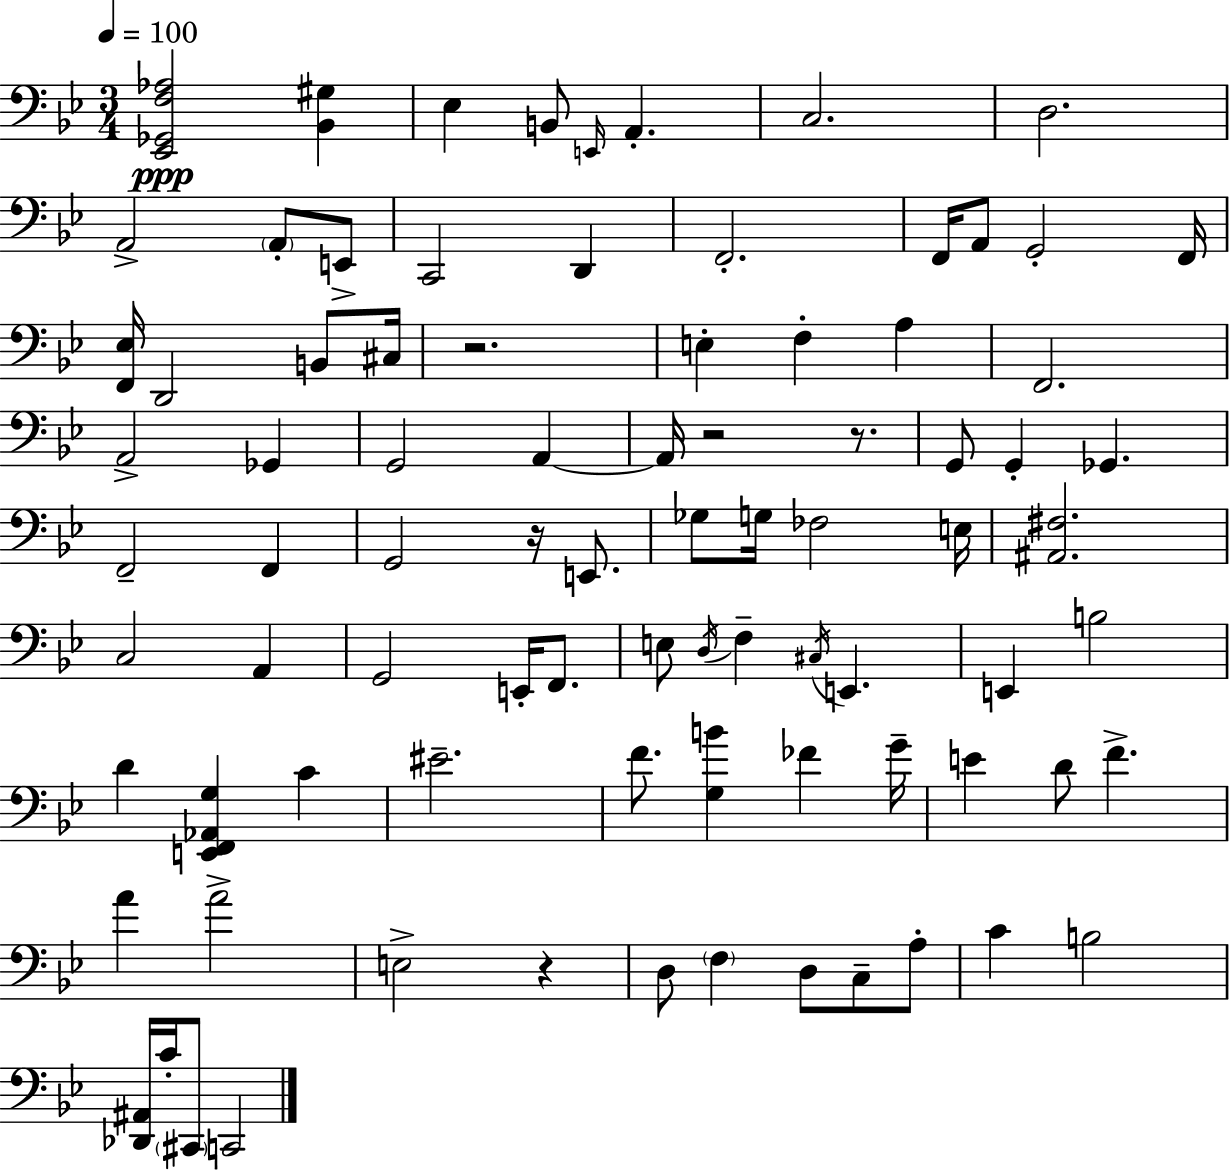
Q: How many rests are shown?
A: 5